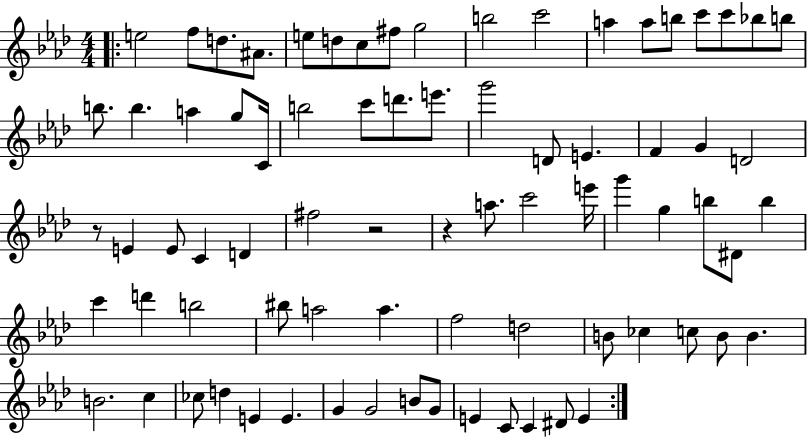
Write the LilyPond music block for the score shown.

{
  \clef treble
  \numericTimeSignature
  \time 4/4
  \key aes \major
  \repeat volta 2 { \bar ".|:" e''2 f''8 d''8. ais'8. | e''8 d''8 c''8 fis''8 g''2 | b''2 c'''2 | a''4 a''8 b''8 c'''8 c'''8 bes''8 b''8 | \break b''8. b''4. a''4 g''8 c'16 | b''2 c'''8 d'''8. e'''8. | g'''2 d'8 e'4. | f'4 g'4 d'2 | \break r8 e'4 e'8 c'4 d'4 | fis''2 r2 | r4 a''8. c'''2 e'''16 | g'''4 g''4 b''8 dis'8 b''4 | \break c'''4 d'''4 b''2 | bis''8 a''2 a''4. | f''2 d''2 | b'8 ces''4 c''8 b'8 b'4. | \break b'2. c''4 | ces''8 d''4 e'4 e'4. | g'4 g'2 b'8 g'8 | e'4 c'8 c'4 dis'8 e'4 | \break }
}